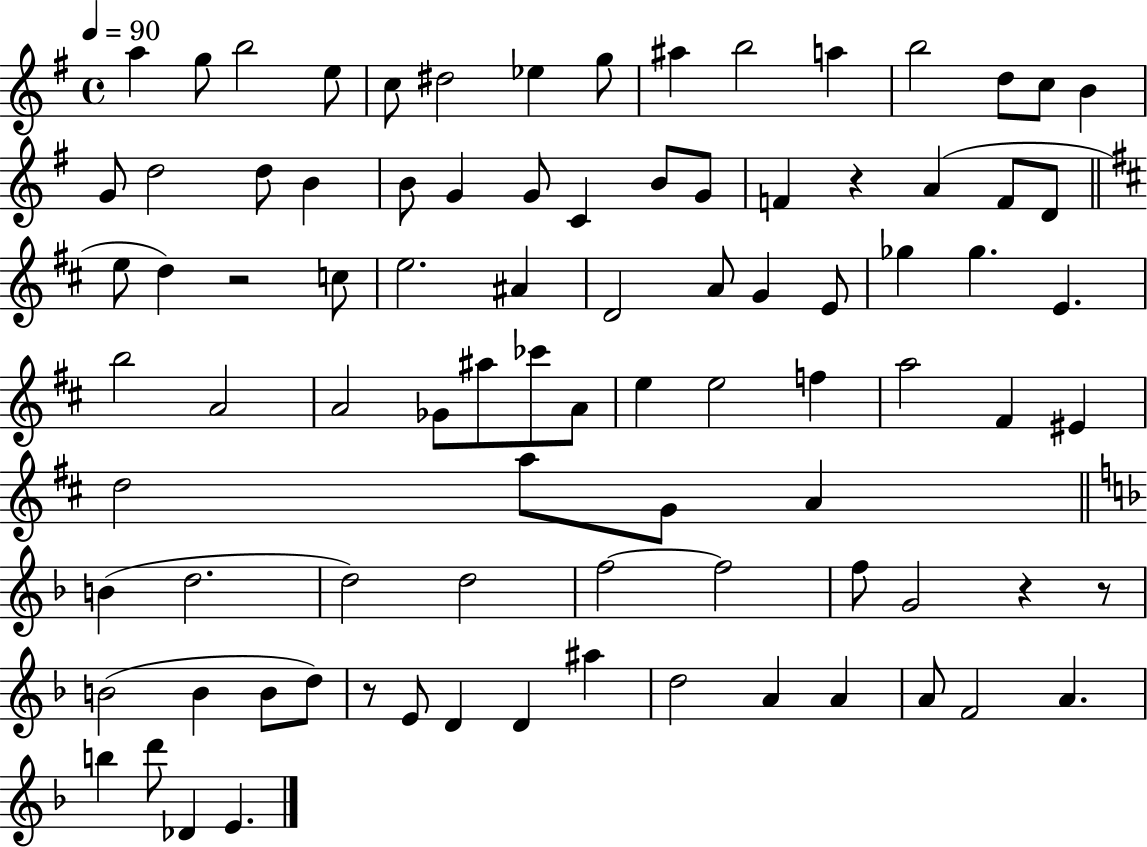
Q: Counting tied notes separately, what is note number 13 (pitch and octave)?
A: D5